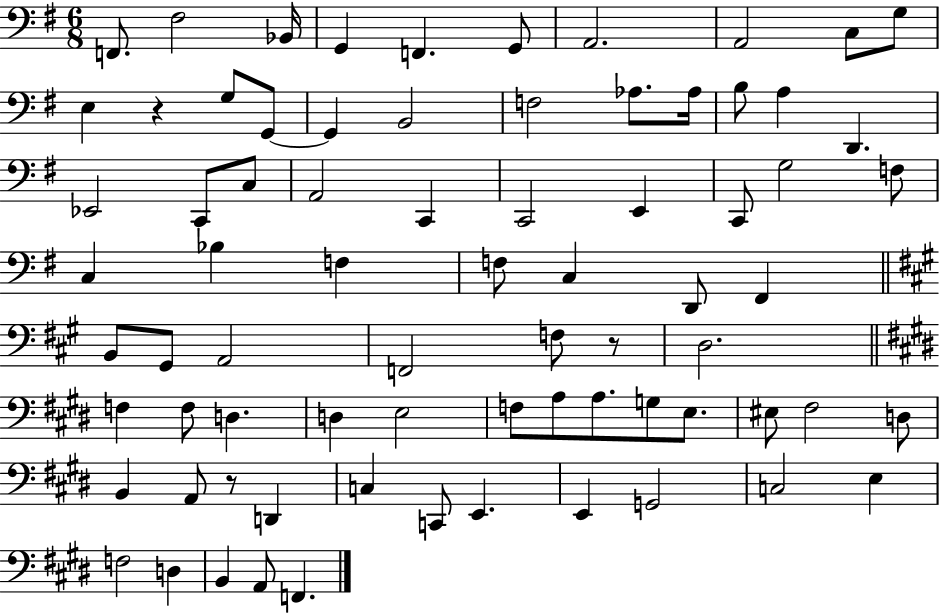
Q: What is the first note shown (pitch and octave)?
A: F2